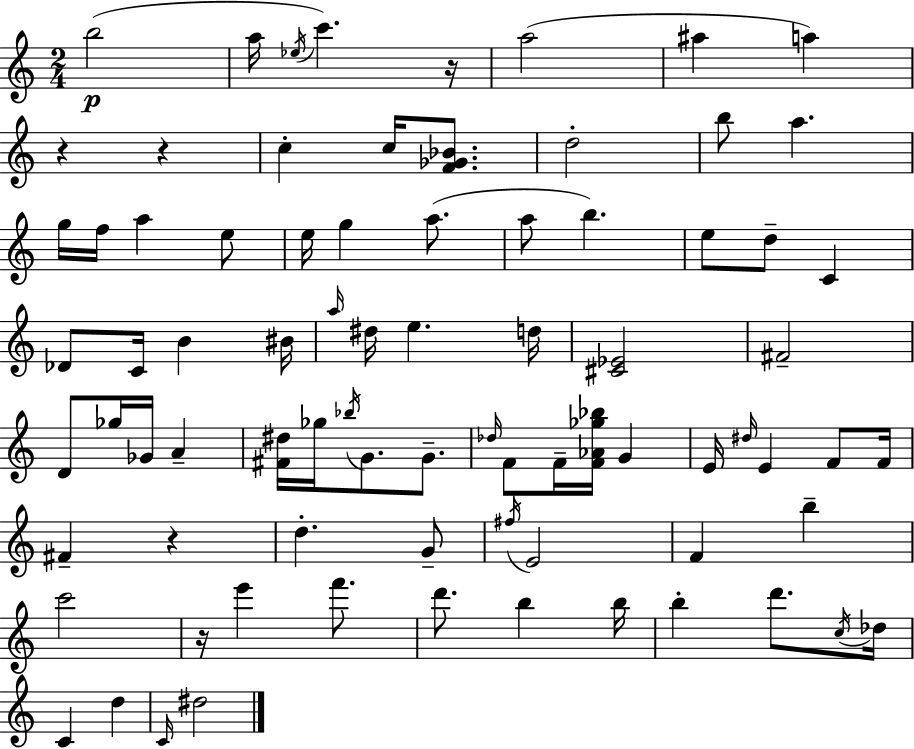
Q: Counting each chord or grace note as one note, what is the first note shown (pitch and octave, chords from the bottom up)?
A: B5